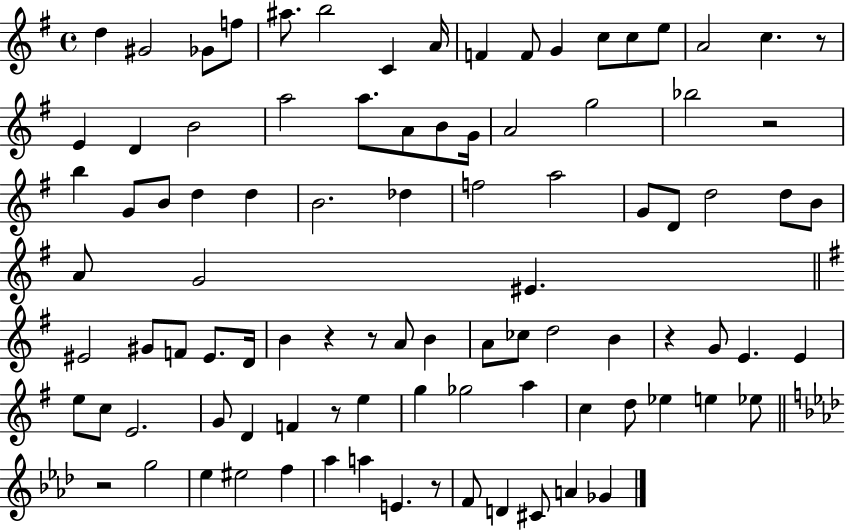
D5/q G#4/h Gb4/e F5/e A#5/e. B5/h C4/q A4/s F4/q F4/e G4/q C5/e C5/e E5/e A4/h C5/q. R/e E4/q D4/q B4/h A5/h A5/e. A4/e B4/e G4/s A4/h G5/h Bb5/h R/h B5/q G4/e B4/e D5/q D5/q B4/h. Db5/q F5/h A5/h G4/e D4/e D5/h D5/e B4/e A4/e G4/h E#4/q. E#4/h G#4/e F4/e E#4/e. D4/s B4/q R/q R/e A4/e B4/q A4/e Cb5/e D5/h B4/q R/q G4/e E4/q. E4/q E5/e C5/e E4/h. G4/e D4/q F4/q R/e E5/q G5/q Gb5/h A5/q C5/q D5/e Eb5/q E5/q Eb5/e R/h G5/h Eb5/q E#5/h F5/q Ab5/q A5/q E4/q. R/e F4/e D4/q C#4/e A4/q Gb4/q